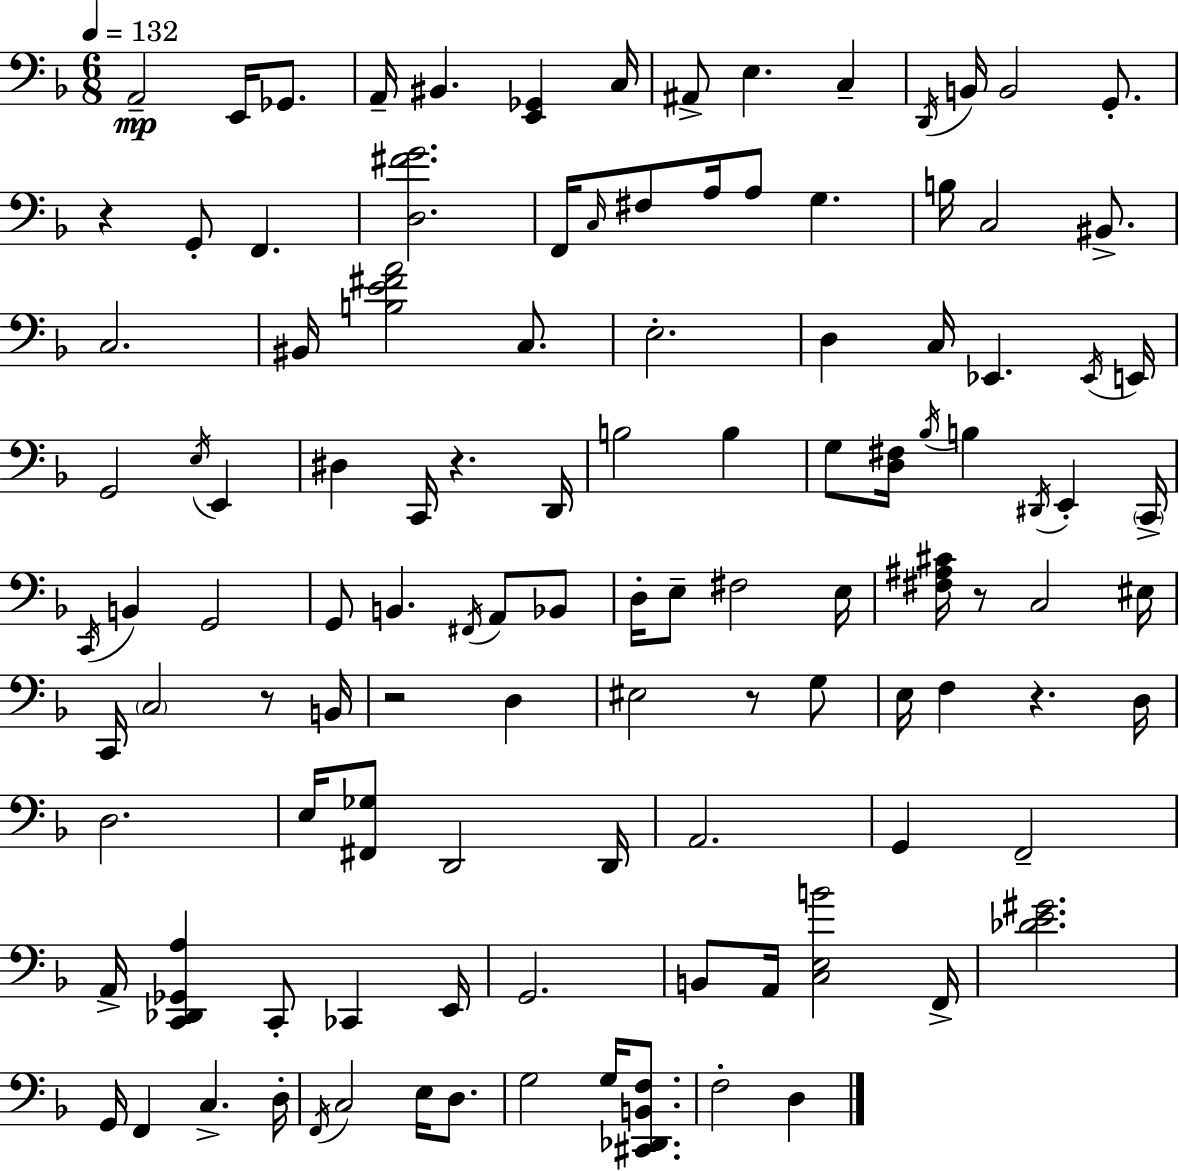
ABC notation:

X:1
T:
M:6/8
L:1/8
Q:1/4=132
K:Dm clef=bass
!mp!!tenuto!A,,4 E,,/2 _G,,3/2 | !tenuto!A,,/2 ^B,,3 [E,,_G,,]2 C,/2 | !accent!^A,, E,3 !tenuto!C,2 | {/D,,/2} =B,,/2 =B,,4 .G,,3/2 |
z2 .G,, F,,3 | [D,^FG]6 | F,,/2 {C,/2} ^F, A,/2 A, G,3 | =B,/2 C,4 !accent!^B,,3/2 |
C,6 | ^B,,/2 [=B,E^FA]4 C,3/2 | .E,6 | D,2 C,/2 _E,,3 {/_E,,/2} =E,,/2 |
G,,4 {/E,/2} E,,2 | ^D,2 C,,/2 z3 =D,,/2 | =B,4 =B,2 | G, [D,^F,]/2 {/B,/2} =B,2 {/^D,,/2} .E,,2 !accent!C,,/2 |
{/C,,/2} =B,,2 G,,4 | G,, =B,,3 {/^F,,/2} A,, _B,, | .D,/2 !tenuto!E, ^F,4 E,/2 | [^F,^A,^C]/2 z =C,4 ^E,/2 |
C,,/2 C,4 z =B,,/2 | z4 D,2 | ^E,4 z G, | E,/2 F,2 z3 D,/2 |
D,6 | E,/2 [^F,,_G,] D,,4 D,,/2 | A,,6 | G,,2 !tenuto!F,,4 |
!accent!A,,/2 [C,,_D,,_G,,A,]2 .C,, _C,,2 E,,/2 | G,,6 | =B,, A,,/2 [C,E,=B]4 !accent!F,,/2 | [_DE^G]6 |
G,,/2 F,,2 !accent!C,3 .D,/2 | {/F,,/2} C,4 E,/2 D,3/2 | G,4 G,/2 [^C,,_D,,=B,,F,]3/2 | .F,4 D,2 |]